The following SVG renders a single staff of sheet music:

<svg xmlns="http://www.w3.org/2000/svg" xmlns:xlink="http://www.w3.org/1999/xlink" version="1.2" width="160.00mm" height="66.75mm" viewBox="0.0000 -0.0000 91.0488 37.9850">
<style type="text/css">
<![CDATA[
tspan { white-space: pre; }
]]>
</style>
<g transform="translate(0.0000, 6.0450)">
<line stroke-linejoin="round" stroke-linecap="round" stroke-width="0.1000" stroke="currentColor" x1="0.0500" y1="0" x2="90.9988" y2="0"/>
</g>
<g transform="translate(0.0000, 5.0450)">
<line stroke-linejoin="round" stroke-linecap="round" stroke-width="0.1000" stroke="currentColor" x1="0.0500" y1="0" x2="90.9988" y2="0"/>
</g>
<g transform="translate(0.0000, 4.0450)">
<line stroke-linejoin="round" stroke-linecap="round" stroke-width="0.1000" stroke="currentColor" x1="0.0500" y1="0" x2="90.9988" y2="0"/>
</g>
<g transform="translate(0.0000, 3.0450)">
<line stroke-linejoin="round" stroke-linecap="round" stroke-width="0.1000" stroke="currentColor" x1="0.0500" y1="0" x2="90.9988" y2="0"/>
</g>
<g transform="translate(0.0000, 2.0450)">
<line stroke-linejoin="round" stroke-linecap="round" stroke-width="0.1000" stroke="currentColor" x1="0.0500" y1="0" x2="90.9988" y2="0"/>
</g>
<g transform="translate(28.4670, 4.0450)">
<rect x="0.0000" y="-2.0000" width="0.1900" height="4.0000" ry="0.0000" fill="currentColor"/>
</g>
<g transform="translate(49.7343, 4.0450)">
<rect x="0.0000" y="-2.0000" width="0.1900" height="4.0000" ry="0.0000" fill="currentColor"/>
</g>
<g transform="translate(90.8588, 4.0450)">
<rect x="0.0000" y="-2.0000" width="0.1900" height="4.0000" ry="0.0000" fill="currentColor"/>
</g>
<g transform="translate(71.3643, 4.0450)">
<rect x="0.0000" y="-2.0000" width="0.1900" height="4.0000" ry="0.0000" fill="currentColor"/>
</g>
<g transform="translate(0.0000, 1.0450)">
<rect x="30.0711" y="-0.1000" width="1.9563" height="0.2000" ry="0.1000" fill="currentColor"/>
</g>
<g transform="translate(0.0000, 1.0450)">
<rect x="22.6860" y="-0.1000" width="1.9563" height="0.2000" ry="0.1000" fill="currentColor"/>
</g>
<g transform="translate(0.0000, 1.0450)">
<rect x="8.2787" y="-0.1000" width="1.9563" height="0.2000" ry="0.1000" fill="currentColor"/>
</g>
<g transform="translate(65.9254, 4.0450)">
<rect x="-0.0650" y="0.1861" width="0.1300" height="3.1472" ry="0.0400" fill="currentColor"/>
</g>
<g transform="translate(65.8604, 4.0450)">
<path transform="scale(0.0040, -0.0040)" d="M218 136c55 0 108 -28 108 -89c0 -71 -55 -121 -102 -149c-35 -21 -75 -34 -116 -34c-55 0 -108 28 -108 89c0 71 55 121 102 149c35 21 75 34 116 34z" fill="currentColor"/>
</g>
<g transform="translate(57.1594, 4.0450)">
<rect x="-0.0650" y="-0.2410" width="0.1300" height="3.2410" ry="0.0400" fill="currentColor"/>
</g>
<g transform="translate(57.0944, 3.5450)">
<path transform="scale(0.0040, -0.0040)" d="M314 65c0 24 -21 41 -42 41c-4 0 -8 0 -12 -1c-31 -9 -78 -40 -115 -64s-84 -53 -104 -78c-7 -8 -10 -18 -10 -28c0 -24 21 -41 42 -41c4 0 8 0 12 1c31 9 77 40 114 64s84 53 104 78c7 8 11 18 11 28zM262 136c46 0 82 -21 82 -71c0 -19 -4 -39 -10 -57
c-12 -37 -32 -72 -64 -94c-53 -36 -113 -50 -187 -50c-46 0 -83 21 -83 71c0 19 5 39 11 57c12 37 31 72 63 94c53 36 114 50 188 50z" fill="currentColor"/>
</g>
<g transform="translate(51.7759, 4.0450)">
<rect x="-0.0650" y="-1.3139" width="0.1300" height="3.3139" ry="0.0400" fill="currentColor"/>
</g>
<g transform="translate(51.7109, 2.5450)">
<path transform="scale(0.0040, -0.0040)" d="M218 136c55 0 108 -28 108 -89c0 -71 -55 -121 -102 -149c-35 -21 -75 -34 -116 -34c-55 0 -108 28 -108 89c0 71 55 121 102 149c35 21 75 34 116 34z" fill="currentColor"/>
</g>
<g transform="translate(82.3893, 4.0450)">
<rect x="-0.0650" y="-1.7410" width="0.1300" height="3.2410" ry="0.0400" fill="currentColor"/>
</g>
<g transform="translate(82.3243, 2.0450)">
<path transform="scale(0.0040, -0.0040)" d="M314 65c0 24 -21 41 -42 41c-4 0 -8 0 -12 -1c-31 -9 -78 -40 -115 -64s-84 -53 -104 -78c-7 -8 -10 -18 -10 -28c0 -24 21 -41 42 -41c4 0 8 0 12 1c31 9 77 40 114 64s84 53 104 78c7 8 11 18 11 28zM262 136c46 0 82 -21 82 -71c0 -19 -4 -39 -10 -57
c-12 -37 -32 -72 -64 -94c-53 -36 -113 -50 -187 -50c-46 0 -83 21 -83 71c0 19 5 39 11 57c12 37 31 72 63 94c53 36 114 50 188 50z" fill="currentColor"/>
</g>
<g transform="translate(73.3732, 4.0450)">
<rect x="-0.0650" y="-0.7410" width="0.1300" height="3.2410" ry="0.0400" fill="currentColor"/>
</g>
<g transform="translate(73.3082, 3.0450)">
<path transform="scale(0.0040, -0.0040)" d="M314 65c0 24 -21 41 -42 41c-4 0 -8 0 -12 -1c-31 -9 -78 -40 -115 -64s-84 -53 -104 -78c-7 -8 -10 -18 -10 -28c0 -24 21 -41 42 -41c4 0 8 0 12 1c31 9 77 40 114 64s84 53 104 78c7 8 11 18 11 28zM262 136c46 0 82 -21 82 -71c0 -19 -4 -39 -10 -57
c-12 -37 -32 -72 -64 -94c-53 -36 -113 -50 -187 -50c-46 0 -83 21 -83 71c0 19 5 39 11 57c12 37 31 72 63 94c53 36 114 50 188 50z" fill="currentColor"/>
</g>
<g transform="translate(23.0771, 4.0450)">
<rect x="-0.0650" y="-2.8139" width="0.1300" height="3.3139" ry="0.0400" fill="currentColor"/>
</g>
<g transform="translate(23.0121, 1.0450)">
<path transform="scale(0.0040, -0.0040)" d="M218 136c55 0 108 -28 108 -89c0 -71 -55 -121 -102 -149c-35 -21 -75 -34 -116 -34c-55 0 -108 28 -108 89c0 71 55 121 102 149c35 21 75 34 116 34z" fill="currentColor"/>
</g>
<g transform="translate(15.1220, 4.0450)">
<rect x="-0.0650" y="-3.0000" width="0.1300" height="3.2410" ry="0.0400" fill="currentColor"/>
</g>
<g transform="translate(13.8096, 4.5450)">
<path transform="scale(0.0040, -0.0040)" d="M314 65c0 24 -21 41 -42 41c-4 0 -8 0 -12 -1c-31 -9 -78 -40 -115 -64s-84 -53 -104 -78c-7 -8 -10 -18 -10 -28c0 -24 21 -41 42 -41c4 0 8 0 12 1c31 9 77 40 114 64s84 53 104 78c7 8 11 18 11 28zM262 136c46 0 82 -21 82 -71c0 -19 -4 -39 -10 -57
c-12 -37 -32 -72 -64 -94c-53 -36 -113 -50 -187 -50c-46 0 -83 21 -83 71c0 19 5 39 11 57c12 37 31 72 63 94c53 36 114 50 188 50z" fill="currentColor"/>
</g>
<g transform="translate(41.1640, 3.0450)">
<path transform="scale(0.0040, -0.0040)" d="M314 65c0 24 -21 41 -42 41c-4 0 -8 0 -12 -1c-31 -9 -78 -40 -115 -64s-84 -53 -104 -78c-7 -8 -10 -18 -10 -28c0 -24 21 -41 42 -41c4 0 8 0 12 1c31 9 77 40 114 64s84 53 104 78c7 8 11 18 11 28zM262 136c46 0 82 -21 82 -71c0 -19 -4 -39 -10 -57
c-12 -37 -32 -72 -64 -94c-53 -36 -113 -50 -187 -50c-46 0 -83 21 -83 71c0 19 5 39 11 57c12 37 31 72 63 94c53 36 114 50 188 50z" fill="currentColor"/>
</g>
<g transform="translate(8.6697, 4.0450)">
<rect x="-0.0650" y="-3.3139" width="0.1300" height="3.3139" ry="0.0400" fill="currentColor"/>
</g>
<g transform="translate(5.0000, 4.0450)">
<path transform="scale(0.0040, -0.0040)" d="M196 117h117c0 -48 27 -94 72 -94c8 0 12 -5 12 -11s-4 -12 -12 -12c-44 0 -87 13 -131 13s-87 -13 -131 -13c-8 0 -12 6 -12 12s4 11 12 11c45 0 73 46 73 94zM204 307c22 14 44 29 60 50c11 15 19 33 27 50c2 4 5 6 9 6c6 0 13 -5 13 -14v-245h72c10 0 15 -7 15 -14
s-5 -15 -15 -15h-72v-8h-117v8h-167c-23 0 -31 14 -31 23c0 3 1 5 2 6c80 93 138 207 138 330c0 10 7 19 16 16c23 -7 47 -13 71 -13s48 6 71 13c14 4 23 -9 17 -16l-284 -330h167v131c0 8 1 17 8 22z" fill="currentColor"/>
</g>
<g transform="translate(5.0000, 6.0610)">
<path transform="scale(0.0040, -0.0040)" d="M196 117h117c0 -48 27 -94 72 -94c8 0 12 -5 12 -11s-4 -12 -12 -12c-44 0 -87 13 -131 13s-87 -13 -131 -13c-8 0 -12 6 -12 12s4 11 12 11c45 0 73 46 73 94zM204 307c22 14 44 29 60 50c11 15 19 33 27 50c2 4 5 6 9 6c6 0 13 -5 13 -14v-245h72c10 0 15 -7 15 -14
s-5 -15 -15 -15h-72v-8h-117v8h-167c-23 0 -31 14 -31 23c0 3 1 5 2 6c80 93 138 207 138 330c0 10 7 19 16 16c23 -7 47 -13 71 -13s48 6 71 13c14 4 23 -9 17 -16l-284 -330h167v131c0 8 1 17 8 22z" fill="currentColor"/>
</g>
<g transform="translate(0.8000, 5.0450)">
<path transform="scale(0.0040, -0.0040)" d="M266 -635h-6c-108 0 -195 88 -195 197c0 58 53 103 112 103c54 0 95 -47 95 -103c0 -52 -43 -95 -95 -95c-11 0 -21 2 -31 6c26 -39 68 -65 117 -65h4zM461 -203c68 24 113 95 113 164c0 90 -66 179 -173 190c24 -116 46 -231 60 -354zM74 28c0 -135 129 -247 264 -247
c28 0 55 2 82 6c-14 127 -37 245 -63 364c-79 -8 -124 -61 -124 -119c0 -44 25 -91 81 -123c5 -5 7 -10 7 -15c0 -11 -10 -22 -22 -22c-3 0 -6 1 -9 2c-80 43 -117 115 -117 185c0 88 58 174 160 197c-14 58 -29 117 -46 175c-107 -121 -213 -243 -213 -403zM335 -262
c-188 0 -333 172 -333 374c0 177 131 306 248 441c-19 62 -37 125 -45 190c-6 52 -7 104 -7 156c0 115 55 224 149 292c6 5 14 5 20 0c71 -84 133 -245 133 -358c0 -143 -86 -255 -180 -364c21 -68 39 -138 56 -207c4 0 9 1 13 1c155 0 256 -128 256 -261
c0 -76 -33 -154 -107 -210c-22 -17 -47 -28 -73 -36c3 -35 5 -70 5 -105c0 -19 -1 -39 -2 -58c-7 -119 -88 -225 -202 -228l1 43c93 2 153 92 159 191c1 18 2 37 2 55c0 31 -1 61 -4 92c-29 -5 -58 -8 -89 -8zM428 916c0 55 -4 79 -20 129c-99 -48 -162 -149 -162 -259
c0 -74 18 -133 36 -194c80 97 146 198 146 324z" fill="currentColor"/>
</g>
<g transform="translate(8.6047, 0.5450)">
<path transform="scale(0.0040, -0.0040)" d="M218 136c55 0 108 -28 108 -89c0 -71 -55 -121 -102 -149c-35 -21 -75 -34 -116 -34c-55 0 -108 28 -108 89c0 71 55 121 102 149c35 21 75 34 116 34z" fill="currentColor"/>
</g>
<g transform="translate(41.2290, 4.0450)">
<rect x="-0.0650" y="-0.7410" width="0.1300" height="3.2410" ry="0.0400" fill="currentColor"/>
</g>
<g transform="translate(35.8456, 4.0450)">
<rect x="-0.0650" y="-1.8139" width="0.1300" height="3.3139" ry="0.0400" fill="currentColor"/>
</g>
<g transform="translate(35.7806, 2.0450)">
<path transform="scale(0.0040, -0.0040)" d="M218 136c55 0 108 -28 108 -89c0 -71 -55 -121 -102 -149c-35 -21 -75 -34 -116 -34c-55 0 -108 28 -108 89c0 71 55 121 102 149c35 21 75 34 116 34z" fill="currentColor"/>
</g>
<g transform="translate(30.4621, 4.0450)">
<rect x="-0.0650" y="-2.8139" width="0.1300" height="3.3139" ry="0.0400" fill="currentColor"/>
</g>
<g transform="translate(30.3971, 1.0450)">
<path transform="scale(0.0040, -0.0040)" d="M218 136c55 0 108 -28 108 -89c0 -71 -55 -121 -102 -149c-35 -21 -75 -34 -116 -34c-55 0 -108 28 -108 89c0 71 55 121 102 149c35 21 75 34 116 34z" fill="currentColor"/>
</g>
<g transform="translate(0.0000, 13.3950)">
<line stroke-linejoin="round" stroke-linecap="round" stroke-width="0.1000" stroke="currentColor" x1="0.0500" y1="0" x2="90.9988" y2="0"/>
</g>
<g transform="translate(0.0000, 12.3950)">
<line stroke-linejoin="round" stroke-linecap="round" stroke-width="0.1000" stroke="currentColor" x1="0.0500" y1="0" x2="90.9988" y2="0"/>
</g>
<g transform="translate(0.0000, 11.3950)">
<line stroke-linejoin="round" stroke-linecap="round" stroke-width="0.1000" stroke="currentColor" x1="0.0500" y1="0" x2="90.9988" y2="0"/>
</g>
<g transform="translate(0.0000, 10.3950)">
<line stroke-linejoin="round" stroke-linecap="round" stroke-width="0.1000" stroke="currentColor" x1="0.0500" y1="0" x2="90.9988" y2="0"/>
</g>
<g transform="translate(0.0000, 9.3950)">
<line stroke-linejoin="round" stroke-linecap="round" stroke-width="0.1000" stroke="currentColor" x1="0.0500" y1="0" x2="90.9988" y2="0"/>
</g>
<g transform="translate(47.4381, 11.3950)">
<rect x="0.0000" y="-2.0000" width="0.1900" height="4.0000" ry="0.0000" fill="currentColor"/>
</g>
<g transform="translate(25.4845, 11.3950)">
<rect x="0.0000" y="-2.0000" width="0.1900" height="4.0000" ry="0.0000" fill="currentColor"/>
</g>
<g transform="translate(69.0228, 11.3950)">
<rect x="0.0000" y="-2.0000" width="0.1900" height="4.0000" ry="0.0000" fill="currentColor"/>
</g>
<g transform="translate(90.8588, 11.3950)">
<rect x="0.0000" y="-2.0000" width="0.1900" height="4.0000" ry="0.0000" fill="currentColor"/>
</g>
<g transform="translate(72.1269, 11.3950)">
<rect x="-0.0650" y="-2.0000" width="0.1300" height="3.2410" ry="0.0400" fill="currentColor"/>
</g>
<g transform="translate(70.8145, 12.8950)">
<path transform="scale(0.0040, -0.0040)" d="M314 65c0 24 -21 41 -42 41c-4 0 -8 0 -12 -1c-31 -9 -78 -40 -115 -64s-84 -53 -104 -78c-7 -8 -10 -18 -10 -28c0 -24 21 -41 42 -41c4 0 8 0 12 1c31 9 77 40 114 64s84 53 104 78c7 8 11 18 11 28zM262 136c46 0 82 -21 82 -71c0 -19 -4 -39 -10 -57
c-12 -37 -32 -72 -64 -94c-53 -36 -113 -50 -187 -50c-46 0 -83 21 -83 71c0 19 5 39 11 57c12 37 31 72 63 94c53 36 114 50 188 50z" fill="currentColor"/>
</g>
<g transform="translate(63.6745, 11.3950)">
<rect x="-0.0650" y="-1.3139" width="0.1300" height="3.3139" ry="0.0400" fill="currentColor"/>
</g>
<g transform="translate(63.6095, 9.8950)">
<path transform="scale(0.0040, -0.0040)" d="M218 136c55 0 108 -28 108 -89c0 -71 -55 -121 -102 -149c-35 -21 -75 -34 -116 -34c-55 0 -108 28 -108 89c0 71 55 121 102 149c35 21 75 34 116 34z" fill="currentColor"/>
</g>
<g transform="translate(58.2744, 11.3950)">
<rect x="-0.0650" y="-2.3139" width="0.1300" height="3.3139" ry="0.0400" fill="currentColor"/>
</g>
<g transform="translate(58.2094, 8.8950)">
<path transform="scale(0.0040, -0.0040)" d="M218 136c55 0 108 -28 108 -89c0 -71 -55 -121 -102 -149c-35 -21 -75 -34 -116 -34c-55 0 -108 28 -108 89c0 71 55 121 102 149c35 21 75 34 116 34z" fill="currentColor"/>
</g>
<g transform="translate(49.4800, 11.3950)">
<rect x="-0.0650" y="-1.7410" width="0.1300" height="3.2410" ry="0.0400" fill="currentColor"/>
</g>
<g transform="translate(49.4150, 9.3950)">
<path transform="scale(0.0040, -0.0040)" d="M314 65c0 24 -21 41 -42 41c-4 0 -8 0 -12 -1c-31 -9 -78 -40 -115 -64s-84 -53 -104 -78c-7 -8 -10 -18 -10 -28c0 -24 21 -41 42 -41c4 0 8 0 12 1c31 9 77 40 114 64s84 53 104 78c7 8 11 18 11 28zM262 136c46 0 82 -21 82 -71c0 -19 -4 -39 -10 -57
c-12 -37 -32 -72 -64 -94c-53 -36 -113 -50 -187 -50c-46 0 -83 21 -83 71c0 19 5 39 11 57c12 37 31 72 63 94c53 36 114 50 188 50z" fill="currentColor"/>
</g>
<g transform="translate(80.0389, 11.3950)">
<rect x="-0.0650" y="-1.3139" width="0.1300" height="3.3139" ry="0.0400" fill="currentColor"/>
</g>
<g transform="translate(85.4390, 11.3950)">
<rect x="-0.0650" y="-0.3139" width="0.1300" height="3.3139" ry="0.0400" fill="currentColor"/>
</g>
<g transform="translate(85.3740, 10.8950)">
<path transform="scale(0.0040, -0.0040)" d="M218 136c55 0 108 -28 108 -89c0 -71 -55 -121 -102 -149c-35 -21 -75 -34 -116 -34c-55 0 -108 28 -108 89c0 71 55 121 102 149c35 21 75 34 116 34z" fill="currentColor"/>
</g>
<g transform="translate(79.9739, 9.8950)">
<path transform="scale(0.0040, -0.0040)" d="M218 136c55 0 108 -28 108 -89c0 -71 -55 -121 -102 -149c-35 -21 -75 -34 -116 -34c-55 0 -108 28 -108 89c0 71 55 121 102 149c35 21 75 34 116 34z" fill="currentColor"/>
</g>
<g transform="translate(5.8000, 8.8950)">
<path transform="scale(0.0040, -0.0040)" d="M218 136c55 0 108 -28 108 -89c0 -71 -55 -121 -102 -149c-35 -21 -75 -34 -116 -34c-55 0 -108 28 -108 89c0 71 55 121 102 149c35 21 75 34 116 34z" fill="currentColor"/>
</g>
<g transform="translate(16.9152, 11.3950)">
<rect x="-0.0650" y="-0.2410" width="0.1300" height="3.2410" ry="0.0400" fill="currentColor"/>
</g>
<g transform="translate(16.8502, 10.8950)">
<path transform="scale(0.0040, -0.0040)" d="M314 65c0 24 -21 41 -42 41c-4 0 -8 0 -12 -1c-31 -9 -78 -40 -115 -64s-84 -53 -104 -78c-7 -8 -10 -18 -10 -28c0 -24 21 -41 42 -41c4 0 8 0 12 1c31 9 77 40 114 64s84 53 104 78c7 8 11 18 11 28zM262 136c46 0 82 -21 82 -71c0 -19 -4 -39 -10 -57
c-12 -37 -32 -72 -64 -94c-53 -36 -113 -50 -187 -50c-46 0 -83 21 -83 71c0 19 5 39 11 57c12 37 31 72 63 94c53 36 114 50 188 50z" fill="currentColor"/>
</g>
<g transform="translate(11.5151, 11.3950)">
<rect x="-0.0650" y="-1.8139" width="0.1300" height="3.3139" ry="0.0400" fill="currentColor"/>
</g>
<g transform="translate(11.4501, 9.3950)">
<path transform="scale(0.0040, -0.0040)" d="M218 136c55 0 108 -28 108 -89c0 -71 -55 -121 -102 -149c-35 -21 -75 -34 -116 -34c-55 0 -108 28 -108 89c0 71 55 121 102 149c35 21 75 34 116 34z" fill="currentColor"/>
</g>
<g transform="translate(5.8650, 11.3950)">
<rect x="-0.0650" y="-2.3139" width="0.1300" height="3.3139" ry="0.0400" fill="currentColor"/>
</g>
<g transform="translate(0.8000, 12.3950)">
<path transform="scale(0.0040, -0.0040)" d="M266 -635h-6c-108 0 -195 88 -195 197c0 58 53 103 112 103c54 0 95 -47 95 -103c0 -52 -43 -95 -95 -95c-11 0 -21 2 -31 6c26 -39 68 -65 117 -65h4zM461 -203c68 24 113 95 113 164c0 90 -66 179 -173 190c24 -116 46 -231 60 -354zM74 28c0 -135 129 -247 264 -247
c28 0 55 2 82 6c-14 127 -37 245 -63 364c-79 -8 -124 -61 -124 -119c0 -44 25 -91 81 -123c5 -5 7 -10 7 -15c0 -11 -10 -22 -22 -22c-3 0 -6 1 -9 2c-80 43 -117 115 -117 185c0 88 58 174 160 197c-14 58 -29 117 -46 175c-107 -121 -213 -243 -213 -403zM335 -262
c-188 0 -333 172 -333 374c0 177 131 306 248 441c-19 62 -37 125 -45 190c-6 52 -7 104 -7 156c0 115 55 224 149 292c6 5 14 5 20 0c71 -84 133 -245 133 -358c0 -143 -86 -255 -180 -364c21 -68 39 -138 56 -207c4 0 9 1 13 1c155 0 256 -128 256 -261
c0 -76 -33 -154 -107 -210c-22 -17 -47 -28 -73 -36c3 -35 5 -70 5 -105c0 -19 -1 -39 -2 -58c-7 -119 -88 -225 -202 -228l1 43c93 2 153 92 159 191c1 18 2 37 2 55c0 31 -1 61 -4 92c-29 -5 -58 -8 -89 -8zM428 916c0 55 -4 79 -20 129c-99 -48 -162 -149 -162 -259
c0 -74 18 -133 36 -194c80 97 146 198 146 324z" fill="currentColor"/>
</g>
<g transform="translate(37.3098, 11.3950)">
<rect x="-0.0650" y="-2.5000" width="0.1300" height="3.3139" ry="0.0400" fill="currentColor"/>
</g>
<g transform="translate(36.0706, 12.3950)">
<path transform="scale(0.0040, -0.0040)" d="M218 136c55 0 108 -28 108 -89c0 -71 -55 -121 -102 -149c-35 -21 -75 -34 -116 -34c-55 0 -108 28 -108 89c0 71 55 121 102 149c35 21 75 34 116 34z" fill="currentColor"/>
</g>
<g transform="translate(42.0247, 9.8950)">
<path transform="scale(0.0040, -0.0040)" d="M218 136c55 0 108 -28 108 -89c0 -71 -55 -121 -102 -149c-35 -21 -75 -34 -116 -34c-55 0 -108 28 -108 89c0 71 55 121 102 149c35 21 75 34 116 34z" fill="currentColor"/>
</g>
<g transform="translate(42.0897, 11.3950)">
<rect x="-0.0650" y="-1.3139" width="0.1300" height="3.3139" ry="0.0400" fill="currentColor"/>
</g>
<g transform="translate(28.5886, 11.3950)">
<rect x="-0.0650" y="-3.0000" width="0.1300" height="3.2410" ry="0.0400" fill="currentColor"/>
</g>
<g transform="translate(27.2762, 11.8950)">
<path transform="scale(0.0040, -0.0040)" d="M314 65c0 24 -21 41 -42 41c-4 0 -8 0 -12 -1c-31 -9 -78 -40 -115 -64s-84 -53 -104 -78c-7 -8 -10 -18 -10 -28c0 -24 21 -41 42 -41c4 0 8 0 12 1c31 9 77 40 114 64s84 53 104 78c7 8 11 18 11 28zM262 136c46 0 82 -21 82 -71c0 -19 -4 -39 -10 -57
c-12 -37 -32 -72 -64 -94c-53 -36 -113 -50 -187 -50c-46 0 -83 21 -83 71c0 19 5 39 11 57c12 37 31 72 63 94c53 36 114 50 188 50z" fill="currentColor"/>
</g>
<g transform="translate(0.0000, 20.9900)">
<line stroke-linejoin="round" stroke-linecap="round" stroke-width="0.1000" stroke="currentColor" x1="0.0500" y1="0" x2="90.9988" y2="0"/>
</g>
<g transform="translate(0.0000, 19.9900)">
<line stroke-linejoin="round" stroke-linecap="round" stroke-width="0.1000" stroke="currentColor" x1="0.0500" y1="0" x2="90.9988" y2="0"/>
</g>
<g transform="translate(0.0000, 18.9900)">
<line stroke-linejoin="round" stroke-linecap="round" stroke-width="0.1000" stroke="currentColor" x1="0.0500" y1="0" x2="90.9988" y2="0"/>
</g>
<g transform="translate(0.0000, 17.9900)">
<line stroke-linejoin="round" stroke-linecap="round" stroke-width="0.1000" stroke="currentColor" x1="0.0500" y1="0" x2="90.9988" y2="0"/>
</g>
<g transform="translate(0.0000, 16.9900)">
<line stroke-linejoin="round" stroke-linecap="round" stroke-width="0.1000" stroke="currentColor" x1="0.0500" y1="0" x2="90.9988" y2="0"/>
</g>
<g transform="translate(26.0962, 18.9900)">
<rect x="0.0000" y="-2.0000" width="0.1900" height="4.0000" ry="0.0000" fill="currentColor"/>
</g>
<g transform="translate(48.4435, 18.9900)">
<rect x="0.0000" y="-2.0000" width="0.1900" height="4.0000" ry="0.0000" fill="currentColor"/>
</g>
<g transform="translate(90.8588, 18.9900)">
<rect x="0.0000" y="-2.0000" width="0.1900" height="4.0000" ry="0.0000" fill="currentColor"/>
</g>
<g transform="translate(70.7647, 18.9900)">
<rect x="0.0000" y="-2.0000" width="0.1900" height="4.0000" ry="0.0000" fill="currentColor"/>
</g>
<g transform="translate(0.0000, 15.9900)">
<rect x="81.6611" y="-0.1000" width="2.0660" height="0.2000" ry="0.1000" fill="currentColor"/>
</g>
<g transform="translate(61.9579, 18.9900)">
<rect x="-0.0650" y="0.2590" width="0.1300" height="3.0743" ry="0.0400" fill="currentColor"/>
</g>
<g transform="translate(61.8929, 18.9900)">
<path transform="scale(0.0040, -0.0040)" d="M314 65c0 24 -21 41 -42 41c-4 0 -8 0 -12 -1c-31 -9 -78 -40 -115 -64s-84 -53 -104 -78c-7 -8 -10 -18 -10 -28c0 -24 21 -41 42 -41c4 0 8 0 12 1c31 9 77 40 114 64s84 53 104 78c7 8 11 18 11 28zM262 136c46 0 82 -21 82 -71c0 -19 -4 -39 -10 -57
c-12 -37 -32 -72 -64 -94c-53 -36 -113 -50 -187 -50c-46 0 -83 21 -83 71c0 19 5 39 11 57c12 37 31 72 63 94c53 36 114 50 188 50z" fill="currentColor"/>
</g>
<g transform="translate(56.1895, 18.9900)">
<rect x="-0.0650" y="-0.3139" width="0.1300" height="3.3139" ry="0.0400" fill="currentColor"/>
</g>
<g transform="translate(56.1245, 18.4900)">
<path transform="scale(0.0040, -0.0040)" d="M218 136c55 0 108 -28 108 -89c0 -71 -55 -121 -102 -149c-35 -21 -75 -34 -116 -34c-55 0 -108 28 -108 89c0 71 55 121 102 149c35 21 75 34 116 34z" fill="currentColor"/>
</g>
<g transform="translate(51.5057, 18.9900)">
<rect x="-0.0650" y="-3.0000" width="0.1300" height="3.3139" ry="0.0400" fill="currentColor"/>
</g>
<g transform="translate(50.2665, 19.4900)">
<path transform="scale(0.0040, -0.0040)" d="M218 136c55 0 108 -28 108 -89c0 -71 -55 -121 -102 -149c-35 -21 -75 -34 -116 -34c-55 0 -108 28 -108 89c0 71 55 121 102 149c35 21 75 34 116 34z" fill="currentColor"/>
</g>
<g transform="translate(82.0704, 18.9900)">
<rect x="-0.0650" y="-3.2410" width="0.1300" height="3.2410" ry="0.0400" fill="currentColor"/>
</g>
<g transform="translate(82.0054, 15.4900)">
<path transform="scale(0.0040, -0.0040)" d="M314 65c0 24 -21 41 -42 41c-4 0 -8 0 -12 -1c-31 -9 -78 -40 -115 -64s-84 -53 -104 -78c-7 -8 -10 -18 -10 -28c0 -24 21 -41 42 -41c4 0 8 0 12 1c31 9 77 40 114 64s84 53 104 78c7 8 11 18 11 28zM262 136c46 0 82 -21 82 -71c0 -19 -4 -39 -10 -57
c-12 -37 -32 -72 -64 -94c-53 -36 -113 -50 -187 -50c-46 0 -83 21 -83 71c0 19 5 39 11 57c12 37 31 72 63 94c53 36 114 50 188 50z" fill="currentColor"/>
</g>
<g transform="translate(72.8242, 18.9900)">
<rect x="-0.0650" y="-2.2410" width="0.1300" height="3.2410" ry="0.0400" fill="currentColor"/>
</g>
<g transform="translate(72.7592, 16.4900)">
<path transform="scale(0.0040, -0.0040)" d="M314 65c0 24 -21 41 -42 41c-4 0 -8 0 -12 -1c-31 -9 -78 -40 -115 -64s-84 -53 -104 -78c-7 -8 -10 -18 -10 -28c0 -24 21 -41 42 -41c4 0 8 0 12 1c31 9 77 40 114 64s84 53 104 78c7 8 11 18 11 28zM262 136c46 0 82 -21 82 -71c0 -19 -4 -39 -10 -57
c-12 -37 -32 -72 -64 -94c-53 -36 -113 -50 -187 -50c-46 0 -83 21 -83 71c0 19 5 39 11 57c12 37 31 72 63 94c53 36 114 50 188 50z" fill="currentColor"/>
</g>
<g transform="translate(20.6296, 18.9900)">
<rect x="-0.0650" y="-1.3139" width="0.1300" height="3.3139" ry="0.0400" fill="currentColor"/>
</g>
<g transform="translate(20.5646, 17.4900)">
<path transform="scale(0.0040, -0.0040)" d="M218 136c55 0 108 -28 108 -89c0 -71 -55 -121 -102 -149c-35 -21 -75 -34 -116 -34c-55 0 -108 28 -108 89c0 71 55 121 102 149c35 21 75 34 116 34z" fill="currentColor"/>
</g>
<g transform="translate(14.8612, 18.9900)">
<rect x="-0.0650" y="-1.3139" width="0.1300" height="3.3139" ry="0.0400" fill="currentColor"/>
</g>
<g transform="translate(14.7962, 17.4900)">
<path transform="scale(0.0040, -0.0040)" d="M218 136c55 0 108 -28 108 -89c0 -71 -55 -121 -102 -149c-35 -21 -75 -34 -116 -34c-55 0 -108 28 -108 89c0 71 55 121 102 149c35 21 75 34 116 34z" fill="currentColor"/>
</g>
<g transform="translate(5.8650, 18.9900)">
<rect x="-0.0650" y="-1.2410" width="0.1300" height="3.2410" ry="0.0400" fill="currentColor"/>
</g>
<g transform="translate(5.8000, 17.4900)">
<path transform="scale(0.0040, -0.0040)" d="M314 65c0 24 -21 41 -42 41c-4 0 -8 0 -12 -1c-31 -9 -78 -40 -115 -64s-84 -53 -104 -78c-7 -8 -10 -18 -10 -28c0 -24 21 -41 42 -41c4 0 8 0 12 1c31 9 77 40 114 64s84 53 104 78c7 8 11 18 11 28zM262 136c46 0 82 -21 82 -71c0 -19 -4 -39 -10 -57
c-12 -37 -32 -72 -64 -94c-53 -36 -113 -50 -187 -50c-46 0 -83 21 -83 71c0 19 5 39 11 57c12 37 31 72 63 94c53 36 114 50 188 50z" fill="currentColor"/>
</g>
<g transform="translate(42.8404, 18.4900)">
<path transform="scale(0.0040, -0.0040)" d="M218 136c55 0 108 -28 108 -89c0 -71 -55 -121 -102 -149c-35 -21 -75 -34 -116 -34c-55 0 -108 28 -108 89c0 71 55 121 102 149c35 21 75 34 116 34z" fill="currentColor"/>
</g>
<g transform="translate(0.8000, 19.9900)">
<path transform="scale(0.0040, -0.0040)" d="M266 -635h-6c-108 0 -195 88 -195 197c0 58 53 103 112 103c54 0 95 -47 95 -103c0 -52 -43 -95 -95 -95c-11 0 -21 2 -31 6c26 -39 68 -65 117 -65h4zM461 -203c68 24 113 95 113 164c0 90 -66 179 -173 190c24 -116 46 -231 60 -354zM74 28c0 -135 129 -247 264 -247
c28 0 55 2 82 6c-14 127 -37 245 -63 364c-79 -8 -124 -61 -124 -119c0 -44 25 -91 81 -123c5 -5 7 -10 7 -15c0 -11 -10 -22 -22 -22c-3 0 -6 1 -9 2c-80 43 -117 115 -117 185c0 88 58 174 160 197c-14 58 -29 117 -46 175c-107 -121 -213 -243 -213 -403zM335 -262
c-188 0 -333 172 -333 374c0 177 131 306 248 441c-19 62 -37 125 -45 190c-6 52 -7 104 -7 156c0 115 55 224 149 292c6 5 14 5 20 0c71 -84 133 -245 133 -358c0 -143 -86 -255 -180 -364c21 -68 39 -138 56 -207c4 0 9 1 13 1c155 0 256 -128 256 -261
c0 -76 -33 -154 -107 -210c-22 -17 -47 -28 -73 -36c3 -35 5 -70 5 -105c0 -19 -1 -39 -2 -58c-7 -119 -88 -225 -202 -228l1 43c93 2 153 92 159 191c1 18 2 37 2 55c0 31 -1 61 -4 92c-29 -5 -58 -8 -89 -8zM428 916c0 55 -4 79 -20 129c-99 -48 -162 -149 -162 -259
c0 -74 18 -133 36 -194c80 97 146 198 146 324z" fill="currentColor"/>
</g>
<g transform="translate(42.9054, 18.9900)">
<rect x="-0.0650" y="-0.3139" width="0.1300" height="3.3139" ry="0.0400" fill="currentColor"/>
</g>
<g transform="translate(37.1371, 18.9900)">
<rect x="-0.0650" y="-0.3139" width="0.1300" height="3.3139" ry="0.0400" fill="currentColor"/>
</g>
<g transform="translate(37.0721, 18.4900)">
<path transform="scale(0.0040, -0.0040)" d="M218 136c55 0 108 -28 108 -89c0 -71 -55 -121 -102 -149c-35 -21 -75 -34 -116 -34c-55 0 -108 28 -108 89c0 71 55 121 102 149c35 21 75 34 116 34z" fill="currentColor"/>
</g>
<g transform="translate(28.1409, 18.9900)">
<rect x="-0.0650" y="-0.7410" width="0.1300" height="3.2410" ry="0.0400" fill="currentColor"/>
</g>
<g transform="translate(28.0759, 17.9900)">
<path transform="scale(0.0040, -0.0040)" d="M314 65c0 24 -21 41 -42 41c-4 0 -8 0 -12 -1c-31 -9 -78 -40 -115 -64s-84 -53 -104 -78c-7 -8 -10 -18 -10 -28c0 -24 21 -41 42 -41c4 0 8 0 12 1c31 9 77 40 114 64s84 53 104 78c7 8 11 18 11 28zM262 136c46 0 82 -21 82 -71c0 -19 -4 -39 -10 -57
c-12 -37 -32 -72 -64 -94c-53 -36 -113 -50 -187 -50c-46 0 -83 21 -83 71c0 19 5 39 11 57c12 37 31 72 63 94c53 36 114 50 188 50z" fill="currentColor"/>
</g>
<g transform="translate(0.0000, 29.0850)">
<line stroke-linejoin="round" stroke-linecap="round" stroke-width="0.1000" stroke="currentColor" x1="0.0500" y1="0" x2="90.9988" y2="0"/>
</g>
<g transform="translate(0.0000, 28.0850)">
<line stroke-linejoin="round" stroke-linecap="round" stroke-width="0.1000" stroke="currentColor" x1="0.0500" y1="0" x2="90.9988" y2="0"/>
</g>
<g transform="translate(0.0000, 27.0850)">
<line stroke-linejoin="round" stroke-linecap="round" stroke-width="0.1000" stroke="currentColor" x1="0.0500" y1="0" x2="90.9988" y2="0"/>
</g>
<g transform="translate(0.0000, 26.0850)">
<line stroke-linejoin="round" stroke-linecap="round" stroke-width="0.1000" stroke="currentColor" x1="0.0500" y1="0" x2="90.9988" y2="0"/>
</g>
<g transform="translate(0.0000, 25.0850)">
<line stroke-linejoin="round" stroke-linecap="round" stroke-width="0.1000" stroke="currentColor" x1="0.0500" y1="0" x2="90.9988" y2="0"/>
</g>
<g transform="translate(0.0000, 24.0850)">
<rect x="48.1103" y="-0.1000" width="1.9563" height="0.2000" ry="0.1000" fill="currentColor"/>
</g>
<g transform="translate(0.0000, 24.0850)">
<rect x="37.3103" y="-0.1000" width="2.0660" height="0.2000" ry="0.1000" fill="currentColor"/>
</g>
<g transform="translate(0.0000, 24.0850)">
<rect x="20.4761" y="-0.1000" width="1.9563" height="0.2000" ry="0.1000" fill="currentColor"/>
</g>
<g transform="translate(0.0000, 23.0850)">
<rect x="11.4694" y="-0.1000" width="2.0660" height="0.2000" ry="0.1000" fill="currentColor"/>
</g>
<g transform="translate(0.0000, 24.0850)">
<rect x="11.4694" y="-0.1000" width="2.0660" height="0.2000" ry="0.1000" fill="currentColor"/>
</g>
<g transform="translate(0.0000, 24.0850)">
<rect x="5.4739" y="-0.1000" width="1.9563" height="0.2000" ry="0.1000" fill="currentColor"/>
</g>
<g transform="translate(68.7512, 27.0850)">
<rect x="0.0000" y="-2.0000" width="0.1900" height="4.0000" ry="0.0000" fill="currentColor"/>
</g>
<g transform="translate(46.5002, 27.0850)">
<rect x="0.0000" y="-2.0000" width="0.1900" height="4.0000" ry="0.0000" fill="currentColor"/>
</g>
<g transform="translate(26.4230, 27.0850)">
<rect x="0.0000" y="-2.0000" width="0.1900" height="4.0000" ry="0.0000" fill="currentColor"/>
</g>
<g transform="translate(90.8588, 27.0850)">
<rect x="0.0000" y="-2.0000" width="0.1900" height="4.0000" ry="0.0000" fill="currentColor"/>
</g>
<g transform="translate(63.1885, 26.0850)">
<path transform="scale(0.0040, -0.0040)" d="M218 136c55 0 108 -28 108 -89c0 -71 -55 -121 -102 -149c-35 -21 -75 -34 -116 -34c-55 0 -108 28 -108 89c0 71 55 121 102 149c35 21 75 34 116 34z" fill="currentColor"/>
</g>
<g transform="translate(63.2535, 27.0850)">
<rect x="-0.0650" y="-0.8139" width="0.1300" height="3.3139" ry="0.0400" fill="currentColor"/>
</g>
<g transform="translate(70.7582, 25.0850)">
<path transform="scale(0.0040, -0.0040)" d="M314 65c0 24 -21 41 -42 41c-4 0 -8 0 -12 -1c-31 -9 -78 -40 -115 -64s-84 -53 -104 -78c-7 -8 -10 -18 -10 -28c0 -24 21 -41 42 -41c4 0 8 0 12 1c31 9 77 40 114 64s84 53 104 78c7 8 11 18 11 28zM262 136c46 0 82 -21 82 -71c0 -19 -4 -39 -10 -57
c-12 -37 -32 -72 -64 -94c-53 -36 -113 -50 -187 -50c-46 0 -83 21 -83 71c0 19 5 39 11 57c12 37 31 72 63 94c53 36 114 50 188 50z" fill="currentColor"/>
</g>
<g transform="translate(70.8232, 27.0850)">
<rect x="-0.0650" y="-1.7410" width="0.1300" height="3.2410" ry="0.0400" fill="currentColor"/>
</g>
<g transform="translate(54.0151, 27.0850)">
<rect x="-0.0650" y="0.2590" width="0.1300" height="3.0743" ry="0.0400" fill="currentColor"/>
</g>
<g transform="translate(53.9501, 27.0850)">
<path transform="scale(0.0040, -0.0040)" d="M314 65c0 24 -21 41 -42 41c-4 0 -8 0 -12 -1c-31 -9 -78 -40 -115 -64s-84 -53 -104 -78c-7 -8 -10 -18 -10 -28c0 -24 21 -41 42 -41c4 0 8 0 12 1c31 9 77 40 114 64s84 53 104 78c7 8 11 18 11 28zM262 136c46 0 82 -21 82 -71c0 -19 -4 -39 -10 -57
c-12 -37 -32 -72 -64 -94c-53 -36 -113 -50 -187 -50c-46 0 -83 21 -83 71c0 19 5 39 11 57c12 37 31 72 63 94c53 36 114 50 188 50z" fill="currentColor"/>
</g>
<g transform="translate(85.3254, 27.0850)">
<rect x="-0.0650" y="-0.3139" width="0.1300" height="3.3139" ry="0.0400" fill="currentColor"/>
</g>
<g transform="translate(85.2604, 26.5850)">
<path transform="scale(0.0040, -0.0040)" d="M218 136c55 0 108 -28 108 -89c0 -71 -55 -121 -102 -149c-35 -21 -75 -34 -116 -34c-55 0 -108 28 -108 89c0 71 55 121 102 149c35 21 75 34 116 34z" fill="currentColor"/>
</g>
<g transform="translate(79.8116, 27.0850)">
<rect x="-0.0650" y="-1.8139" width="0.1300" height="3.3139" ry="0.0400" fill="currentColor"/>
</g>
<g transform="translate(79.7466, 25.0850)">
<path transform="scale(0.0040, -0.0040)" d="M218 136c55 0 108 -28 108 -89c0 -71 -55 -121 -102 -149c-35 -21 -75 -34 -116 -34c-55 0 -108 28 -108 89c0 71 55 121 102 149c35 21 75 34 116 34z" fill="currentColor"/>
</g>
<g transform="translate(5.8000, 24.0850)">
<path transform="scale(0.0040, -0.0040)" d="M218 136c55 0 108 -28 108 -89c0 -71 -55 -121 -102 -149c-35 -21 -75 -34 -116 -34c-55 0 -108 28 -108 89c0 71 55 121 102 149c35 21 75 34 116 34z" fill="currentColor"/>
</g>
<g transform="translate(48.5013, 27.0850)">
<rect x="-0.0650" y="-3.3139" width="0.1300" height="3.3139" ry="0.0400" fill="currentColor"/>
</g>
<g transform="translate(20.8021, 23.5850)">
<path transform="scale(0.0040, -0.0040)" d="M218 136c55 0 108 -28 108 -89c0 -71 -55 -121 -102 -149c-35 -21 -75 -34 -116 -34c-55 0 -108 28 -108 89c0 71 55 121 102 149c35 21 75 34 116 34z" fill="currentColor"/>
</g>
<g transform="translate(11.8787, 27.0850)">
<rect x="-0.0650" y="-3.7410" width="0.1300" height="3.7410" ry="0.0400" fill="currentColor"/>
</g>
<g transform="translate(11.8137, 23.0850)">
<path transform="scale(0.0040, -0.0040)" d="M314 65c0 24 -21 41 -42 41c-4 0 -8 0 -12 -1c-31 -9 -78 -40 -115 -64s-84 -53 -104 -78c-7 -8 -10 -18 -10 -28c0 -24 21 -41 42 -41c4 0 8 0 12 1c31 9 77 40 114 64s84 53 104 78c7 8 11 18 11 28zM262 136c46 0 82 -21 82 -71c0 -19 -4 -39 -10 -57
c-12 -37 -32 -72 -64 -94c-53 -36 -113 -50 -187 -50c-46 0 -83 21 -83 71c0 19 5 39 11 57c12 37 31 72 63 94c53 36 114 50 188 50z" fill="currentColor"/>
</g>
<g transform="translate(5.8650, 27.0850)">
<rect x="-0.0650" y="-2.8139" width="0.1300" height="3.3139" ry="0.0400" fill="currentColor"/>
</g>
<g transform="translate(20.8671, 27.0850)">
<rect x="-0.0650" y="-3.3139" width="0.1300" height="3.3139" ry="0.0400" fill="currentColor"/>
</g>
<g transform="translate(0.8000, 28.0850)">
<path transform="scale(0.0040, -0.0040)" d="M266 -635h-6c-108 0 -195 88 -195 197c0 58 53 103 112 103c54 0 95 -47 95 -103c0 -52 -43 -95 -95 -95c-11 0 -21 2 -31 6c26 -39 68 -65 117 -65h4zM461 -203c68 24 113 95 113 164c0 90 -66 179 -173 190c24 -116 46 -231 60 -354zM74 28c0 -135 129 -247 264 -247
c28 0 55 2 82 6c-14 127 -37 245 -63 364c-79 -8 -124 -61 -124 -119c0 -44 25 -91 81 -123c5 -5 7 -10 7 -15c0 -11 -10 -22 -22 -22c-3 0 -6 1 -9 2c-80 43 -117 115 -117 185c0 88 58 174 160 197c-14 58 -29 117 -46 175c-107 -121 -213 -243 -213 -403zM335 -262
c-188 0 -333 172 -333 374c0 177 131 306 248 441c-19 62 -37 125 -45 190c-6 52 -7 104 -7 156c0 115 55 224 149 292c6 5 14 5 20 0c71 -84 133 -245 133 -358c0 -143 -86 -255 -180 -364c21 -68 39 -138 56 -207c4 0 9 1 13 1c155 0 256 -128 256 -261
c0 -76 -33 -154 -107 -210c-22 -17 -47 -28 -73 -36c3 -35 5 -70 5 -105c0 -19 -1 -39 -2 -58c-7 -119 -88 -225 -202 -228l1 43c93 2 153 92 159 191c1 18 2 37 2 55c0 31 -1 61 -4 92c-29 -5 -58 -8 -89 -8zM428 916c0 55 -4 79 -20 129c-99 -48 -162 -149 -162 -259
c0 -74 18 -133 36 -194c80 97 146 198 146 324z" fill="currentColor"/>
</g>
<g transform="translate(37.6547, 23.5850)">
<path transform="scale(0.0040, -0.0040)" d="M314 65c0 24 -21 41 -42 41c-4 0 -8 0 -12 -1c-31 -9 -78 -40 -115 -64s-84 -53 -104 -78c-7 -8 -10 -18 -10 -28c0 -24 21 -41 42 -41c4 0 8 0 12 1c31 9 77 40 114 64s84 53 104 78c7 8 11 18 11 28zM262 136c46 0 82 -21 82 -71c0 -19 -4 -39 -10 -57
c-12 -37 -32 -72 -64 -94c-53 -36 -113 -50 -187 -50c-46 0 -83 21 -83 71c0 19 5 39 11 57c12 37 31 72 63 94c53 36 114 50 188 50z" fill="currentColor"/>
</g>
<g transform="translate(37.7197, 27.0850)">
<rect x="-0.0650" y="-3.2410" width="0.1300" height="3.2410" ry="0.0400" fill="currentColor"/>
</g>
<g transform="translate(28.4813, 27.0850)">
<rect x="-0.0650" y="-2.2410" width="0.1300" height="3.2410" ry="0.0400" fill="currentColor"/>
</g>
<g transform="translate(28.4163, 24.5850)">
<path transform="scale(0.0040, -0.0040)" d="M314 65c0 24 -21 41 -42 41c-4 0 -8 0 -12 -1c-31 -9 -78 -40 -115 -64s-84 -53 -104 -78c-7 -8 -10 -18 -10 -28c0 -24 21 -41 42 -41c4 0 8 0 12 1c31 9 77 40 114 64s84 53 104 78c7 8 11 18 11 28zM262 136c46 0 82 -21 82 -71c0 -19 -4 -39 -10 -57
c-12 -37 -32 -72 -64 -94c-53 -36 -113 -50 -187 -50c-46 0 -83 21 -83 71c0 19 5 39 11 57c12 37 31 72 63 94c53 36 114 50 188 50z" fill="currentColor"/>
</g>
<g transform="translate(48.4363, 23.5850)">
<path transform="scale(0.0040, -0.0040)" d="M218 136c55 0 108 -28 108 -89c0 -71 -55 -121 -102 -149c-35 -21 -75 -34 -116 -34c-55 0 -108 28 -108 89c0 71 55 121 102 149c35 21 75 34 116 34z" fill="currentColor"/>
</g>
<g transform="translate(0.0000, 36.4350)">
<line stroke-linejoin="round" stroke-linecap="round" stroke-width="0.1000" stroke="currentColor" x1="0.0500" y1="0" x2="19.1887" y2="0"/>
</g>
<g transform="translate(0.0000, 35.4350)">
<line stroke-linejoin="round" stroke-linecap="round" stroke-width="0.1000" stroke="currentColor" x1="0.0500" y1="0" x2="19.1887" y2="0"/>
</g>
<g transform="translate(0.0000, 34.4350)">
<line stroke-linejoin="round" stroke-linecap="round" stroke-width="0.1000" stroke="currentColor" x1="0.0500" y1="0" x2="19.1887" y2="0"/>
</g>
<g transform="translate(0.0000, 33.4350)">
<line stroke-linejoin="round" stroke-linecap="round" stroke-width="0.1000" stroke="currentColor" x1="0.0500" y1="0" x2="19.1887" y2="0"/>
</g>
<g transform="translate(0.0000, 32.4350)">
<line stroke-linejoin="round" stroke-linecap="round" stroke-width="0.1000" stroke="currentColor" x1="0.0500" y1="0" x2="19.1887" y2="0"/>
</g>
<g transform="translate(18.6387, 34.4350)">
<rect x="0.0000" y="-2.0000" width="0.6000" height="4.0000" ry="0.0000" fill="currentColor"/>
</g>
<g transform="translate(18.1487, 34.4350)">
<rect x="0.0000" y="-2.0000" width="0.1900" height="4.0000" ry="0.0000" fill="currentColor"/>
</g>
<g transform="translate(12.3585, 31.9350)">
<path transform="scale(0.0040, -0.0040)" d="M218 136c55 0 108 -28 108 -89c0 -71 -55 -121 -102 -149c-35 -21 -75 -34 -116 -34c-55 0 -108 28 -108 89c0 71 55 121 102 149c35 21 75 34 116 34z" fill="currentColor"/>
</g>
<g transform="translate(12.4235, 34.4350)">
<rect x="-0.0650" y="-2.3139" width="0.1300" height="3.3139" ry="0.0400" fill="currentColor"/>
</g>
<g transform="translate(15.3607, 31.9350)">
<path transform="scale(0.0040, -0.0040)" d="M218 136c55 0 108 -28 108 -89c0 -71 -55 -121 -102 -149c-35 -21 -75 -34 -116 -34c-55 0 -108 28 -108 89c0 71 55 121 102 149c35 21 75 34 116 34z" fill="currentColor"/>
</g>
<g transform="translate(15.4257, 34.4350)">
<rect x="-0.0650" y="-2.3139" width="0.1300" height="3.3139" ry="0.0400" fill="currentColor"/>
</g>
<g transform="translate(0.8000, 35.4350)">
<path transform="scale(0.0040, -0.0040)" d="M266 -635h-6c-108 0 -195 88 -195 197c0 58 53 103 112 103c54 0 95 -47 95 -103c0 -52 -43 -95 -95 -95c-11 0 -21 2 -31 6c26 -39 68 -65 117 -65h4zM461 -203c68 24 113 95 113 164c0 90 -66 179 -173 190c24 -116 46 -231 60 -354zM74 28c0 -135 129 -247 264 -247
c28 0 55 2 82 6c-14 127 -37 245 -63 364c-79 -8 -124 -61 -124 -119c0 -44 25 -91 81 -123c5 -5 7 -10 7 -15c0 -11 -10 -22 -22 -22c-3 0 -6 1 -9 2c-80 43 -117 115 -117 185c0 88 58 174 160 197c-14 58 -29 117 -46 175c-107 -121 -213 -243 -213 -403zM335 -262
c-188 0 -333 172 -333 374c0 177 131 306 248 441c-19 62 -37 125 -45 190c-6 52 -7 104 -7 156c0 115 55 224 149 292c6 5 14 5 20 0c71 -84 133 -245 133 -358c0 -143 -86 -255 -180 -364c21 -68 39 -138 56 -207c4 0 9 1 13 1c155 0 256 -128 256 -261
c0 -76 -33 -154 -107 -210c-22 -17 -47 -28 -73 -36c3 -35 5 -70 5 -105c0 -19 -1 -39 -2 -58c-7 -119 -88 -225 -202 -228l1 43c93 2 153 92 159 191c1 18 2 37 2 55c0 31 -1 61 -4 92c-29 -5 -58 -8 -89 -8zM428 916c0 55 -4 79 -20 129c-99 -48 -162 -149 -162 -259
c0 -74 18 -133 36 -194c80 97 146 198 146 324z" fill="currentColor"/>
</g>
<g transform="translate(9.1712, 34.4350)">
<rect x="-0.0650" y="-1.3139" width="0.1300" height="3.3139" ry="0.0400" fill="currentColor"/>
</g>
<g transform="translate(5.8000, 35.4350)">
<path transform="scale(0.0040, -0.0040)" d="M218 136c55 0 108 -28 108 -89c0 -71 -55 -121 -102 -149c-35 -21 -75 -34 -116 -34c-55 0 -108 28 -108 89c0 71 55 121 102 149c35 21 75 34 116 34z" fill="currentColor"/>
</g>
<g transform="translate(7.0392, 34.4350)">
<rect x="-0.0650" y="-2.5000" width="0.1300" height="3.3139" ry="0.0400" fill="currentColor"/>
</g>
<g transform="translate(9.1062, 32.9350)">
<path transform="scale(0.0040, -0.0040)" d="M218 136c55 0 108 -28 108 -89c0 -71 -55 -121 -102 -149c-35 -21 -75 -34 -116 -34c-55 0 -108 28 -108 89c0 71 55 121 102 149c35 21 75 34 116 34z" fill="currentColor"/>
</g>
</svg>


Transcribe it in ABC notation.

X:1
T:
M:4/4
L:1/8
K:C
b2 A4 a2 | a2 f2 d4 | e2 c4 B2 | d4 f4 |
g2 f2 c4 | A4 G2 e2 | f4 g2 e2 | F4 e2 c2 |
e4 e2 e2 | d4 c2 c2 | A2 c2 B4 | g4 b4 |
a2 c'4 b2 | g4 b4 | b2 B4 d2 | f4 f2 c2 |
G2 e2 g2 g2 |]